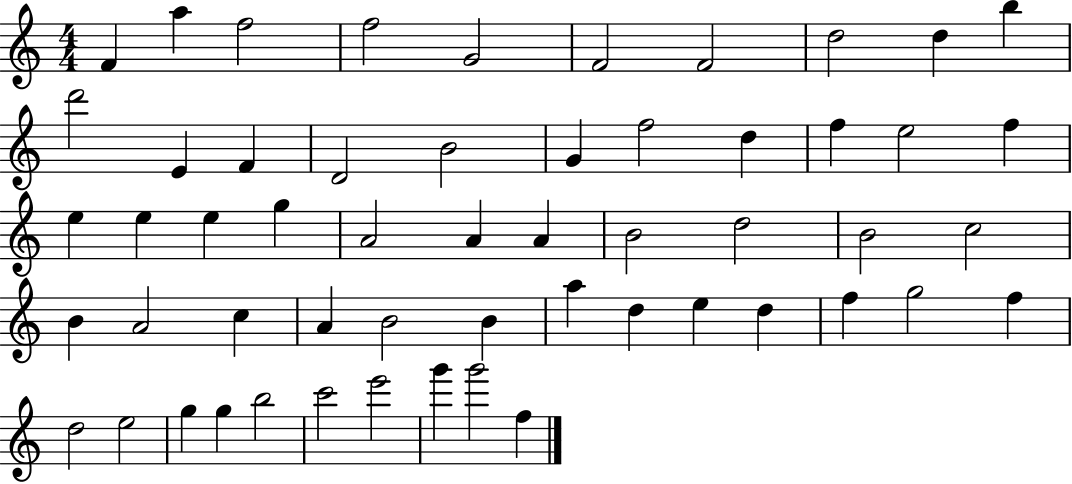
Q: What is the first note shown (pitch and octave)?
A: F4